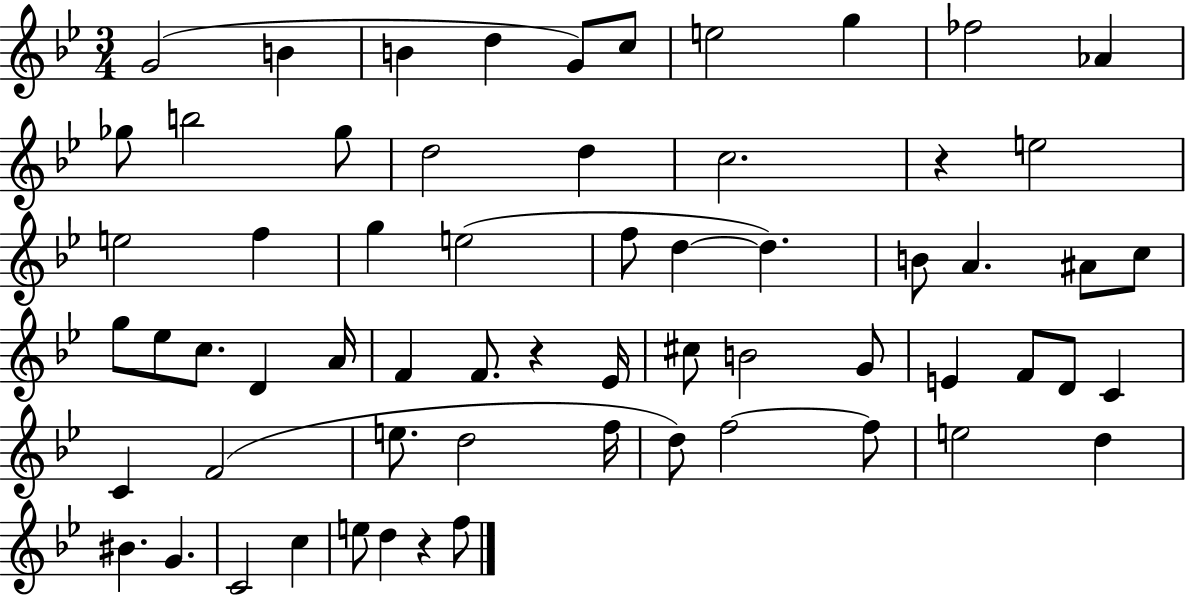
{
  \clef treble
  \numericTimeSignature
  \time 3/4
  \key bes \major
  g'2( b'4 | b'4 d''4 g'8) c''8 | e''2 g''4 | fes''2 aes'4 | \break ges''8 b''2 ges''8 | d''2 d''4 | c''2. | r4 e''2 | \break e''2 f''4 | g''4 e''2( | f''8 d''4~ d''4.) | b'8 a'4. ais'8 c''8 | \break g''8 ees''8 c''8. d'4 a'16 | f'4 f'8. r4 ees'16 | cis''8 b'2 g'8 | e'4 f'8 d'8 c'4 | \break c'4 f'2( | e''8. d''2 f''16 | d''8) f''2~ f''8 | e''2 d''4 | \break bis'4. g'4. | c'2 c''4 | e''8 d''4 r4 f''8 | \bar "|."
}